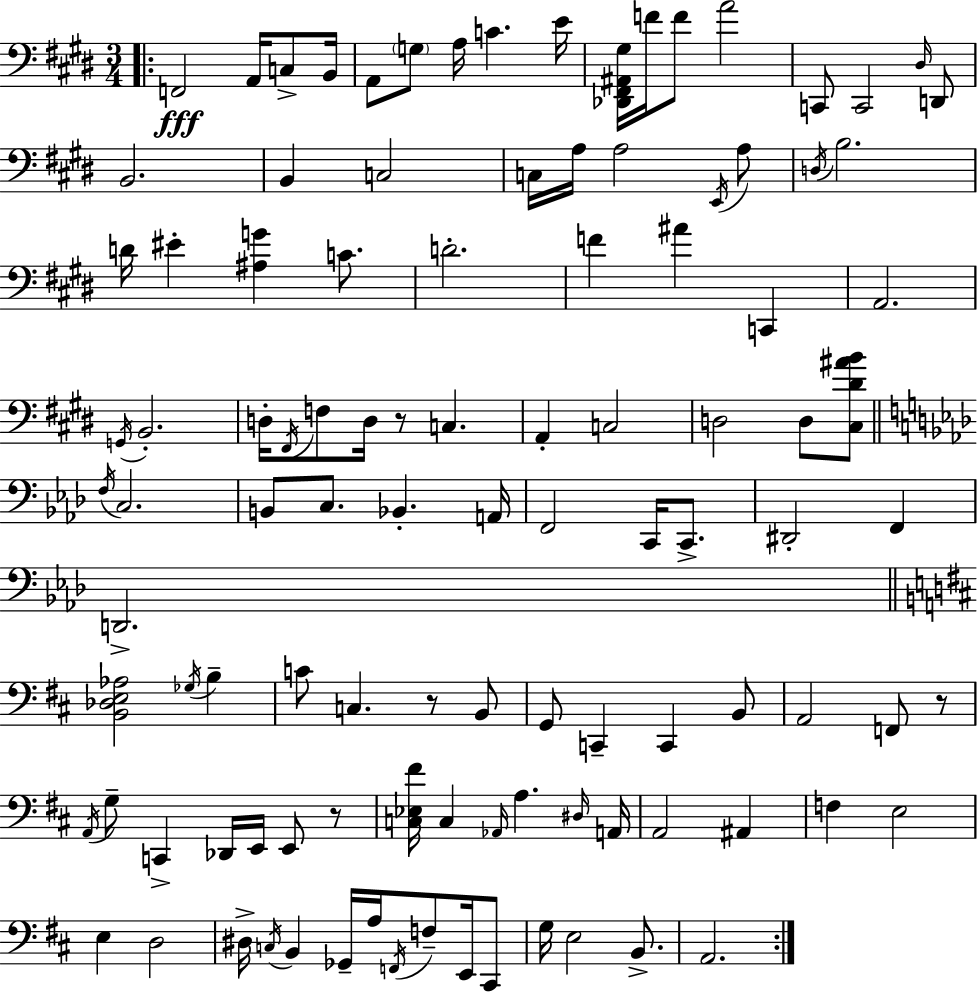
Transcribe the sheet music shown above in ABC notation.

X:1
T:
M:3/4
L:1/8
K:E clef=bass
|: !fff!=F,,4 A,,/2 !accent!=C, B,,/2 | A,, =G, A,/2 =C3 E/2 | [_D,,F,,^A,,G,]/2 =F/2 =F =A4 | =C,, =C,,4 {D,/2} =D,, |
B,,6 | B,,2 =C,4 | =C,/2 A,/2 A,4 {/E,,/2} A, | {/=D,/2} B,6 |
=D/2 .^E2 [^A,=G]2 =C3/2 | .=D6 | =F2 ^A2 =C,,2 | A,,6 |
{/=G,,/2} .B,,6 | .=D,/2 {/F,,/2} =F, =D,/2 z =C,3 | .A,,2 =C,4 | =D,4 =D, [C,^D^AB] ||
K:Fm clef=bass
{/F,/2} C,6 | =B,, C,3/2 ._B,,3 =A,,/2 | F,,4 C,,/2 !accent!C,,3/2 | .^D,,4 F,,2 |
!accent!=D,,6 ||
K:Bm clef=bass
[B,,_D,E,_A,]4 {/_G,/2} !tenuto!B,2 | =C =C,3 z B,, | G,, !tenuto!=C,,2 =C,,2 B,, | A,,4 =F,, z |
{/A,,/2} !tenuto!G, !accent!=C,,2 _D,,/2 E,,/2 E,, z | [=C,_E,F]/2 =C,2 {_A,,/2} =A,3 {^D,/2} =A,,/2 | A,,4 ^A,,2 | =F,2 E,4 |
E,2 D,4 | !accent!^D,/2 {/=C,/2} B,,2 !tenuto!_G,,/2 A,/2 {/=F,,/2} !tenuto!=F, E,,/2 ^C,, | G,/2 E,4 !accent!B,,3/2 | A,,6 :|